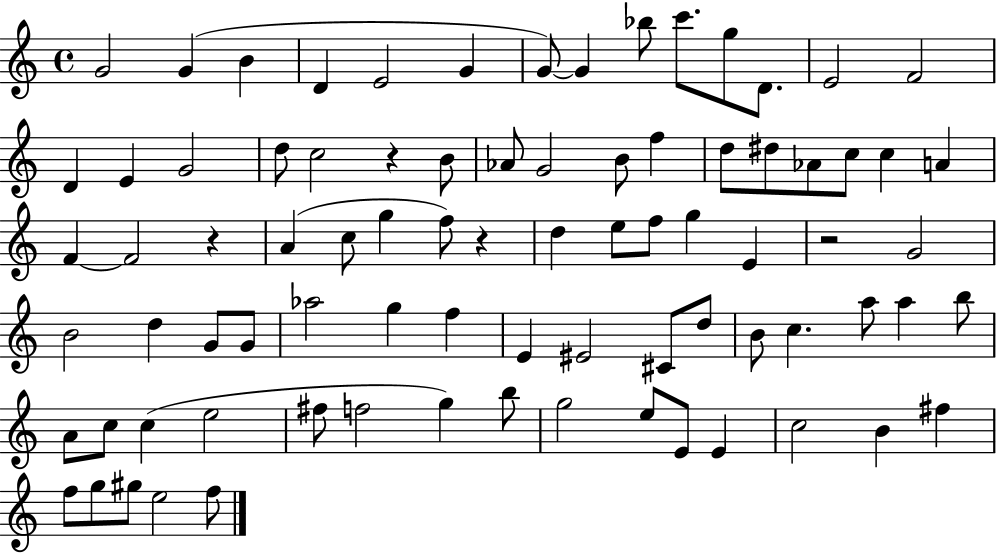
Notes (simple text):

G4/h G4/q B4/q D4/q E4/h G4/q G4/e G4/q Bb5/e C6/e. G5/e D4/e. E4/h F4/h D4/q E4/q G4/h D5/e C5/h R/q B4/e Ab4/e G4/h B4/e F5/q D5/e D#5/e Ab4/e C5/e C5/q A4/q F4/q F4/h R/q A4/q C5/e G5/q F5/e R/q D5/q E5/e F5/e G5/q E4/q R/h G4/h B4/h D5/q G4/e G4/e Ab5/h G5/q F5/q E4/q E#4/h C#4/e D5/e B4/e C5/q. A5/e A5/q B5/e A4/e C5/e C5/q E5/h F#5/e F5/h G5/q B5/e G5/h E5/e E4/e E4/q C5/h B4/q F#5/q F5/e G5/e G#5/e E5/h F5/e